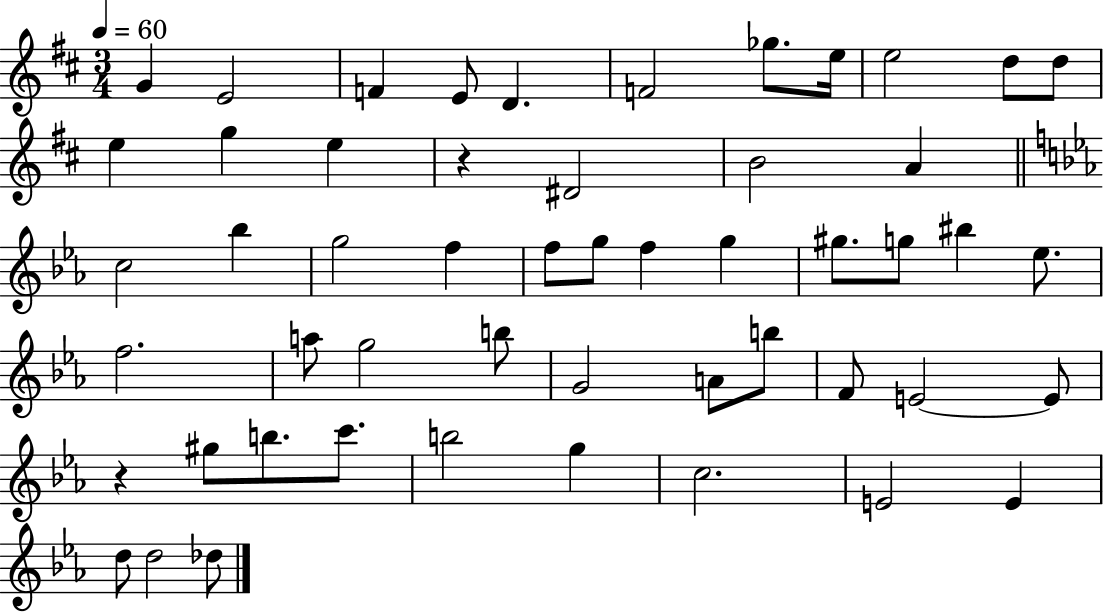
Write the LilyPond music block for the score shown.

{
  \clef treble
  \numericTimeSignature
  \time 3/4
  \key d \major
  \tempo 4 = 60
  g'4 e'2 | f'4 e'8 d'4. | f'2 ges''8. e''16 | e''2 d''8 d''8 | \break e''4 g''4 e''4 | r4 dis'2 | b'2 a'4 | \bar "||" \break \key c \minor c''2 bes''4 | g''2 f''4 | f''8 g''8 f''4 g''4 | gis''8. g''8 bis''4 ees''8. | \break f''2. | a''8 g''2 b''8 | g'2 a'8 b''8 | f'8 e'2~ e'8 | \break r4 gis''8 b''8. c'''8. | b''2 g''4 | c''2. | e'2 e'4 | \break d''8 d''2 des''8 | \bar "|."
}